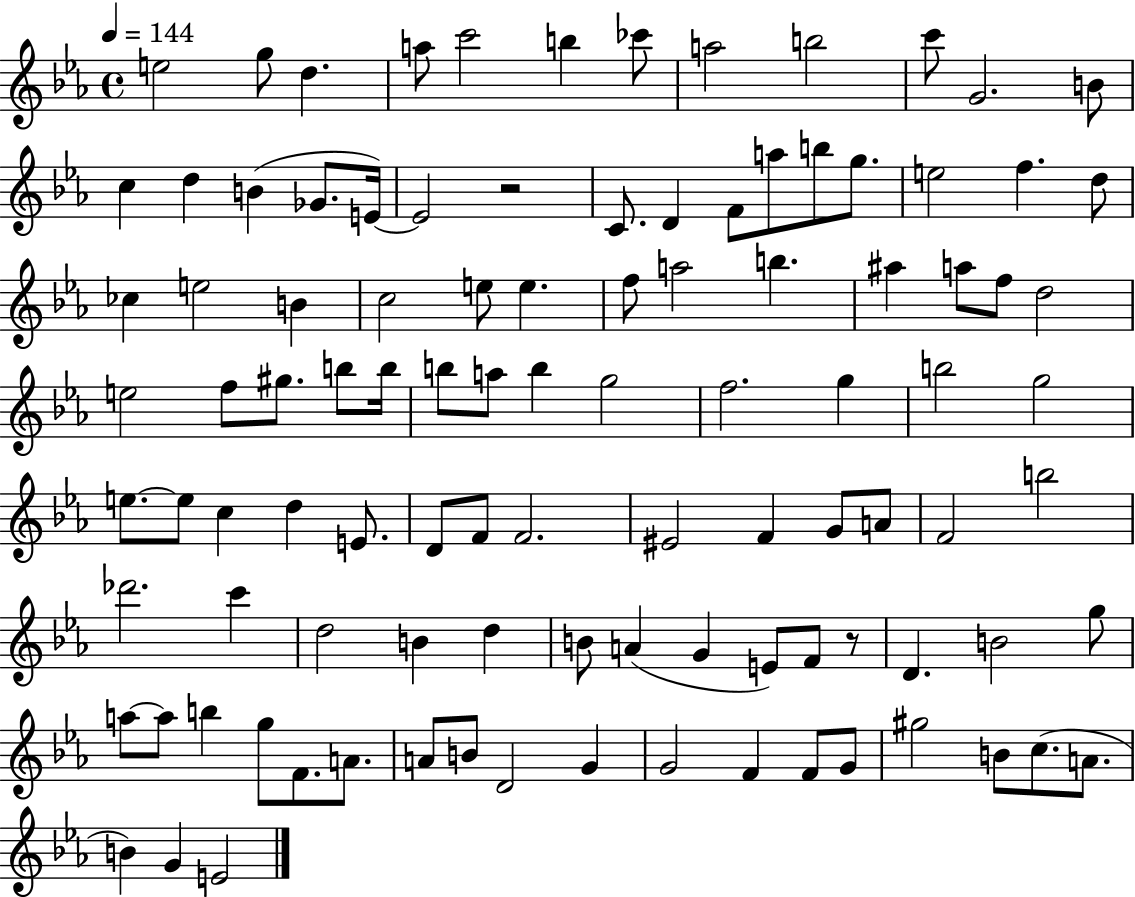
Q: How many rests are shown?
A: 2